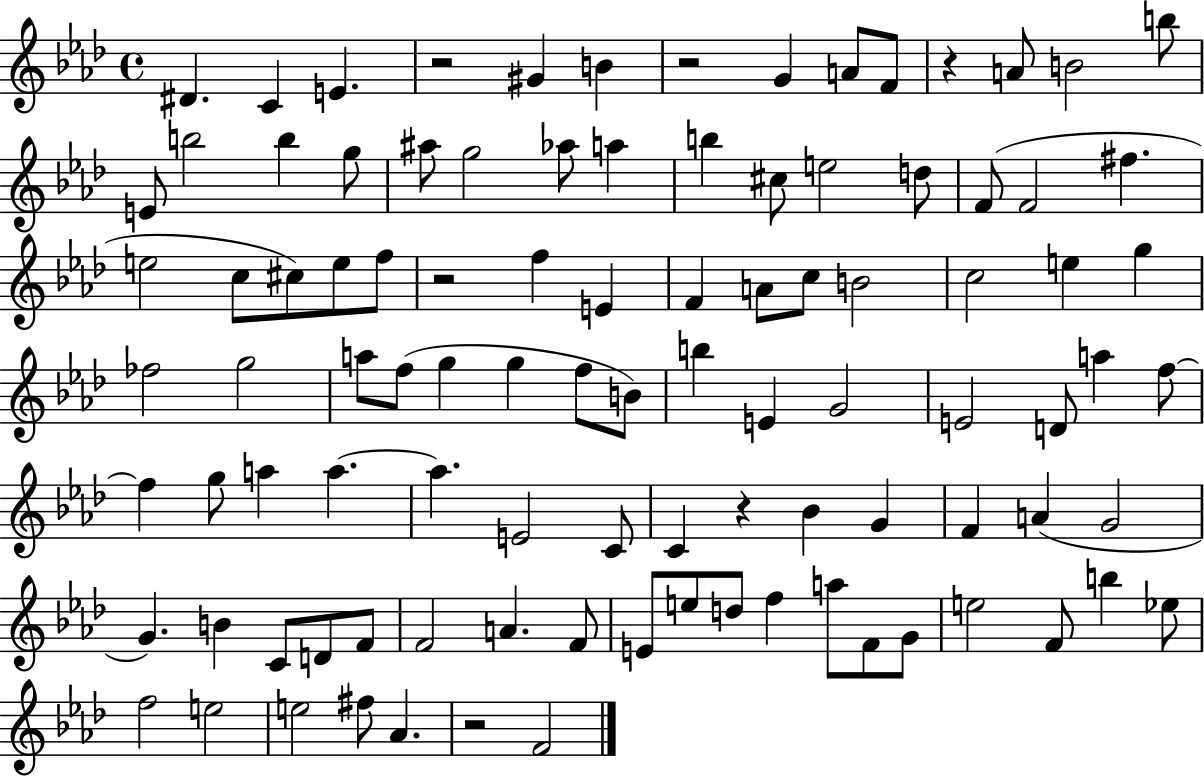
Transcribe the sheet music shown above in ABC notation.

X:1
T:
M:C
L:1/8
K:Ab
^D3 C2 =E3 | z4 ^G2 =B2 | z4 G2 =A F | z2 =A =B4 =b |
=E =b4 =b2 g | ^a g4 _a =a2 | =b2 ^c =e4 =d | (F F4 ^f3 |
=e4 c ^c) =e f | z4 f2 =E2 | F2 =A c =B4 | c4 =e2 g2 |
_f4 g4 | =a (f g2 g2 f =B) | =b2 =E2 G4 | =E4 =D =a2 f- |
f2 g =a2 =a3- | =a3 =E4 C | C2 z2 B2 G2 | F2 (=A2 G4 |
G3) =B2 C =D F | F4 =A3 F | =E =e =d f2 =a F G | =e4 F =b2 _e |
f4 =e4 | =e4 ^f A3 | z4 F4 |]